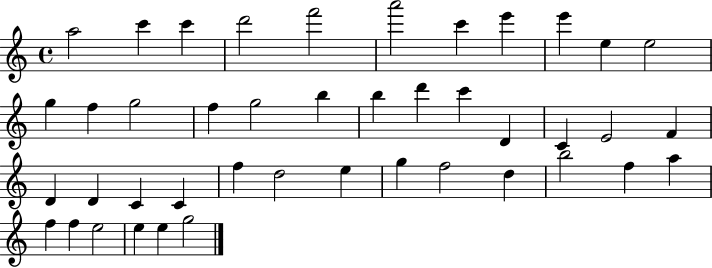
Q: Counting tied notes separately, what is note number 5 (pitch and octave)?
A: F6